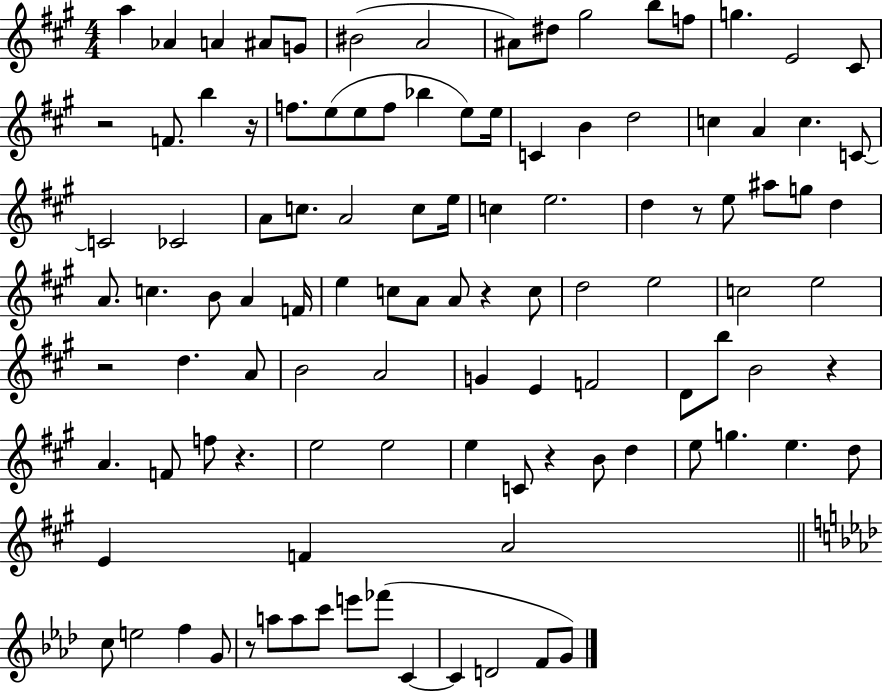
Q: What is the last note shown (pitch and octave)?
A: G4